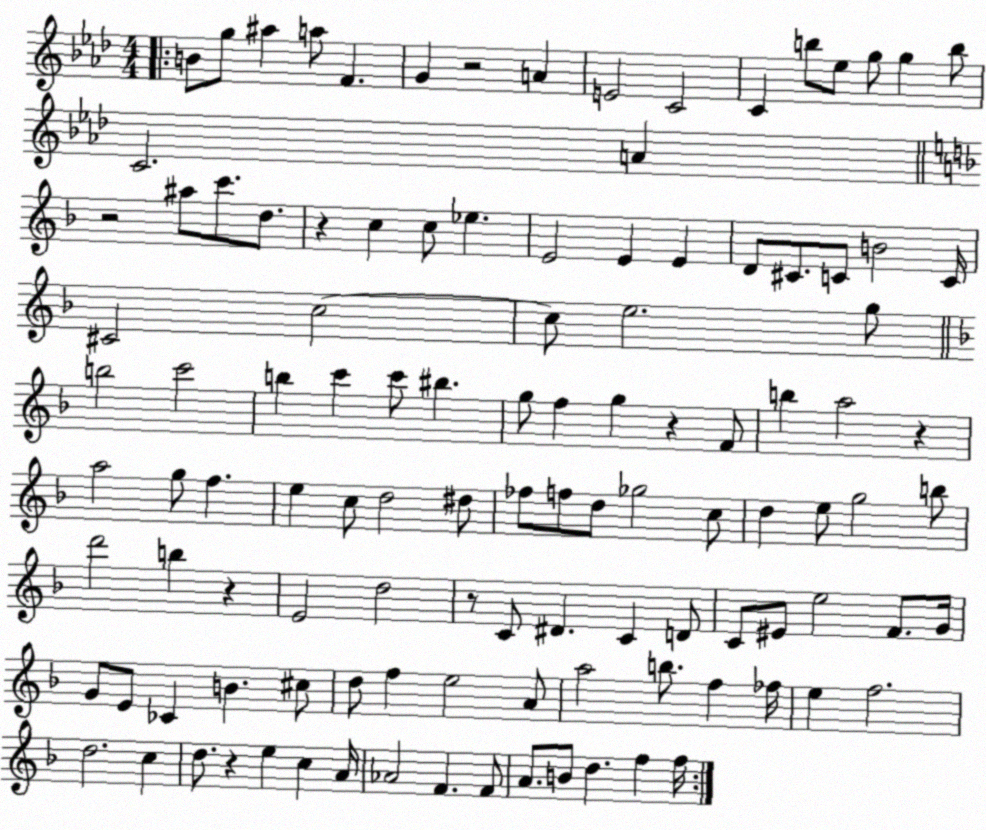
X:1
T:
M:4/4
L:1/8
K:Ab
|: =B g ^a2 =a F3 | G2 z4 =A2 | =E4 C4 | C2 =b e g g2 =b |
C6 =A2 ||
K:F
z4 ^a c'3/2 d3/2 | z2 c2 c _e3 | E4 E2 E2 | D ^C3/2 =C =B4 =C/2 |
^C4 =c4- | c e6 g ||
K:F
=b4 c'4 | =b2 c'2 c' ^b3 | g f2 g2 z2 F | =b2 a4 z2 |
a4 g f3 | e2 c d4 ^d | _f =f d _g4 c | d2 e g4 =b |
d'4 =b2 z2 | E4 d4 | z C ^D3 C2 =D | C ^E =e4 F3/2 G/2 |
G E _C2 =B3 ^c | d f2 e4 A | a4 =b3/2 f2 _f/2 | e2 f6 |
d6 c2 | d3/2 z2 e2 c2 A/2 | _A4 F3 F | A3/2 =B d3 f2 f/2 :|